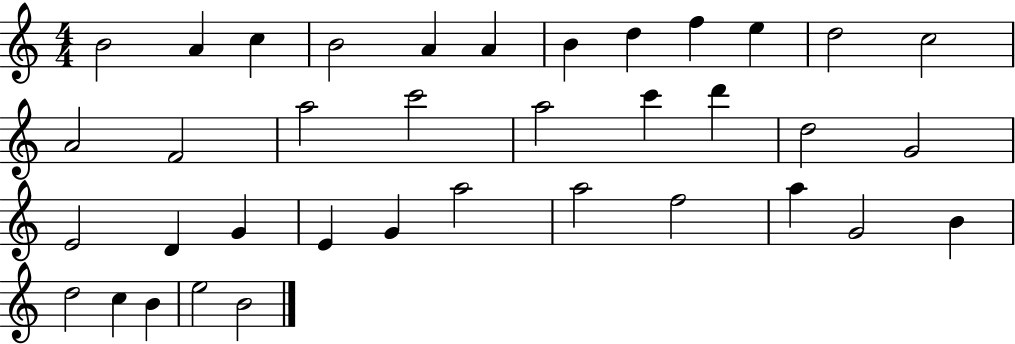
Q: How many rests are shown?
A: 0